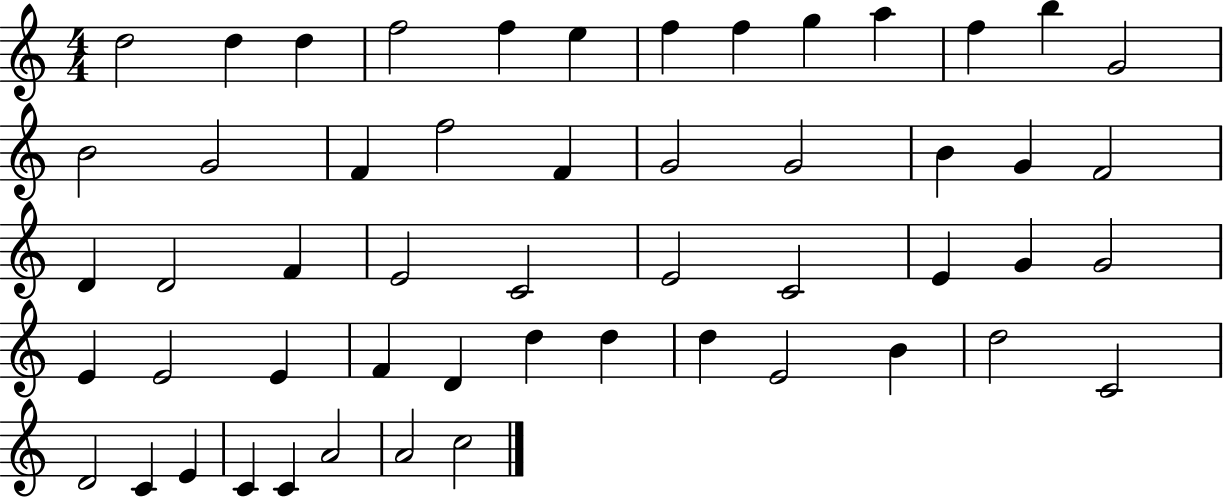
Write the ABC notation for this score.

X:1
T:
M:4/4
L:1/8
K:C
d4 d2 d2 | f4 f2 e2 | f2 f2 g2 a2 | f2 b2 G4 |
B4 G4 | F2 f4 F2 | G4 G4 | B2 G2 F4 |
D2 D4 F2 | E4 C4 | E4 C4 | E2 G2 G4 |
E2 E4 E2 | F2 D2 d2 d2 | d2 E4 B2 | d4 C4 |
D4 C2 E2 | C2 C2 A4 | A4 c4 |]